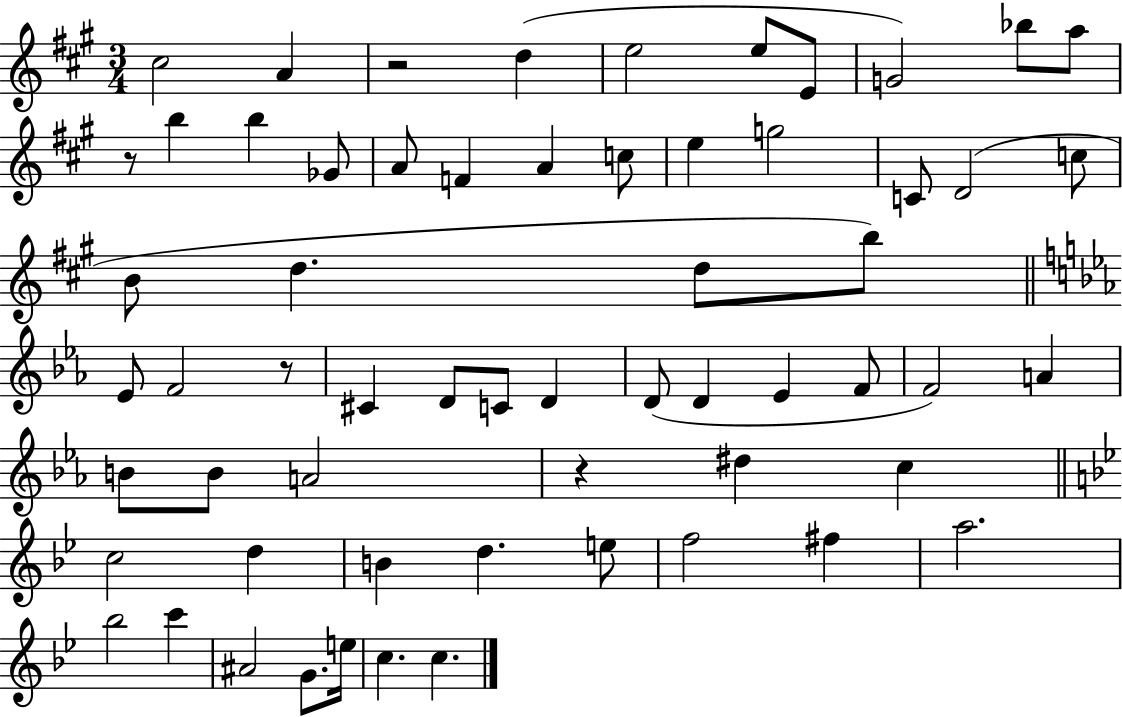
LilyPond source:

{
  \clef treble
  \numericTimeSignature
  \time 3/4
  \key a \major
  cis''2 a'4 | r2 d''4( | e''2 e''8 e'8 | g'2) bes''8 a''8 | \break r8 b''4 b''4 ges'8 | a'8 f'4 a'4 c''8 | e''4 g''2 | c'8 d'2( c''8 | \break b'8 d''4. d''8 b''8) | \bar "||" \break \key c \minor ees'8 f'2 r8 | cis'4 d'8 c'8 d'4 | d'8( d'4 ees'4 f'8 | f'2) a'4 | \break b'8 b'8 a'2 | r4 dis''4 c''4 | \bar "||" \break \key g \minor c''2 d''4 | b'4 d''4. e''8 | f''2 fis''4 | a''2. | \break bes''2 c'''4 | ais'2 g'8. e''16 | c''4. c''4. | \bar "|."
}